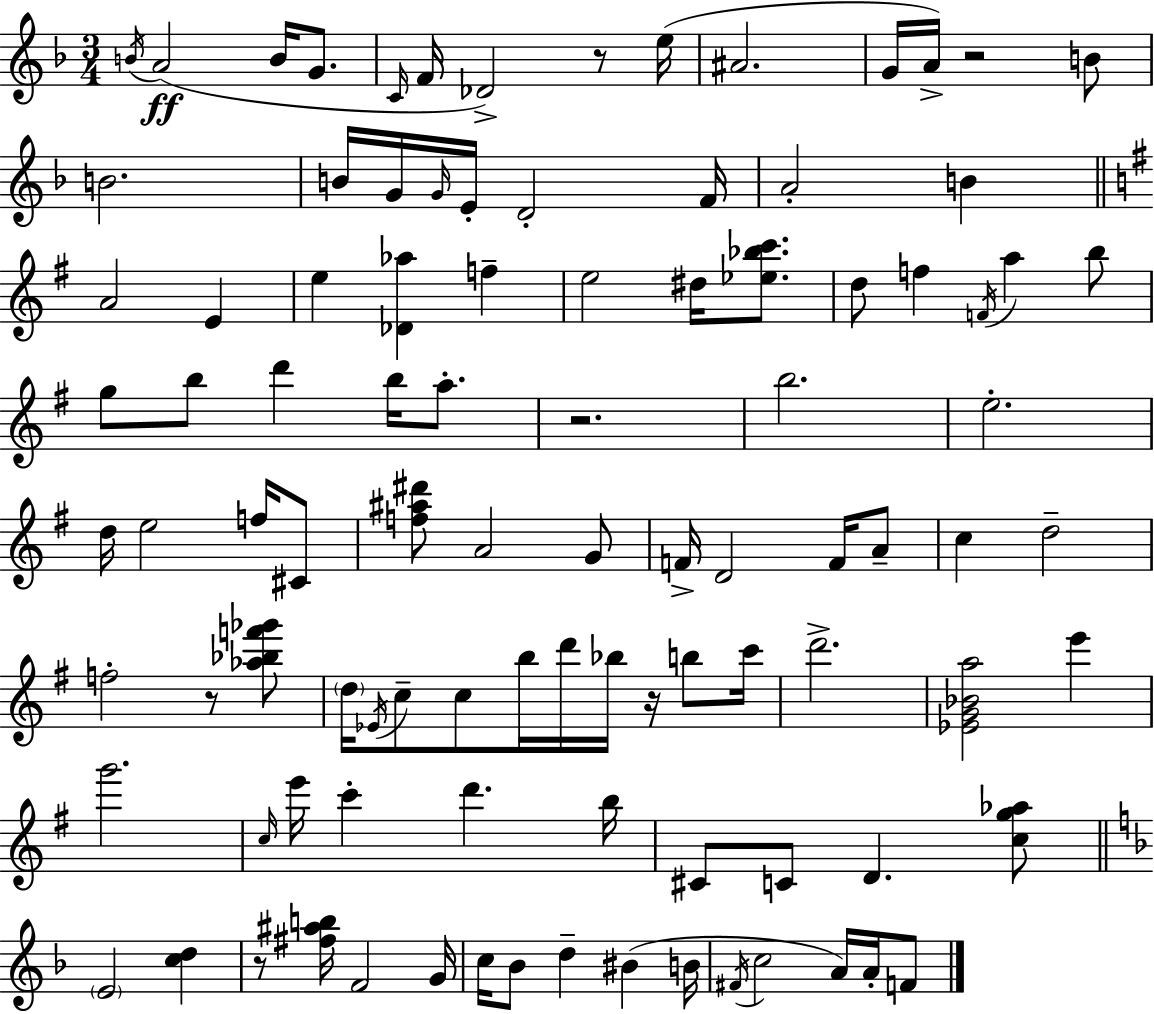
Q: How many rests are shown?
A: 6